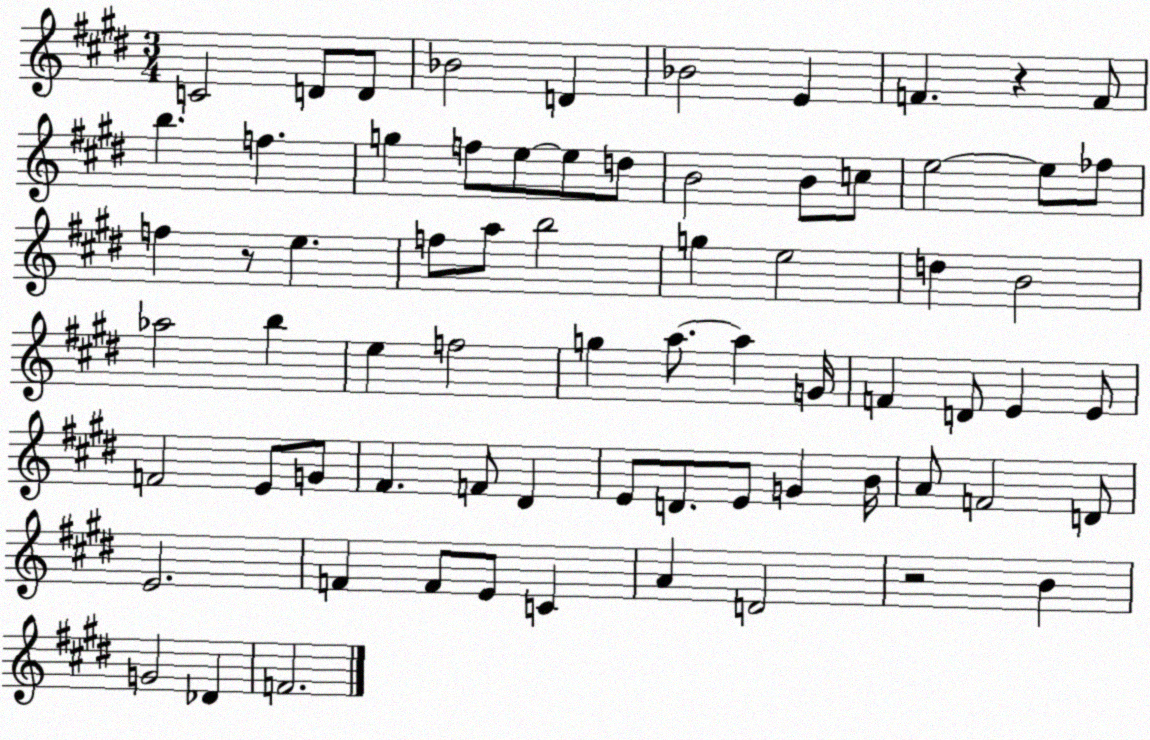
X:1
T:
M:3/4
L:1/8
K:E
=C4 =D =D | _B4 =D2 | _B4 E2 | =F3 z2 =F |
b3 =f3 | =g2 =f e- e =d | B4 B =c | e4- e _f |
=f2 z e3 | =f a b4 | =g2 e4 | =d2 B4 |
_a4 b2 | e2 =f4 | =g2 a3/2- a2 =G/2 | =F2 =D E2 E |
=F4 E =G | F3 =F D2 | E =D3/2 E =G2 B/2 | A =F4 =D |
E6 | =F2 =F E =C2 | A2 =D4 | z4 B2 |
=G4 _D2 | =F6 |]